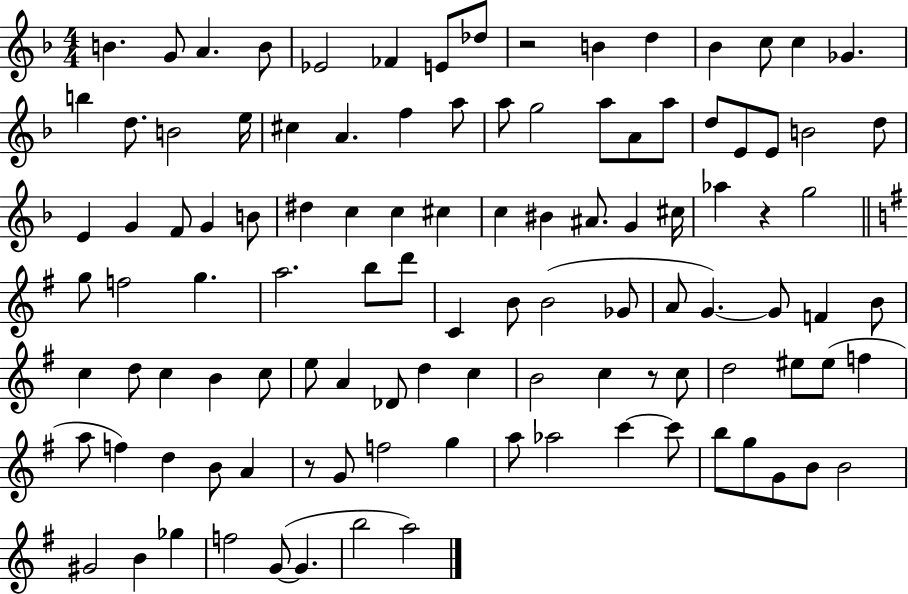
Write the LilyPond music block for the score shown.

{
  \clef treble
  \numericTimeSignature
  \time 4/4
  \key f \major
  b'4. g'8 a'4. b'8 | ees'2 fes'4 e'8 des''8 | r2 b'4 d''4 | bes'4 c''8 c''4 ges'4. | \break b''4 d''8. b'2 e''16 | cis''4 a'4. f''4 a''8 | a''8 g''2 a''8 a'8 a''8 | d''8 e'8 e'8 b'2 d''8 | \break e'4 g'4 f'8 g'4 b'8 | dis''4 c''4 c''4 cis''4 | c''4 bis'4 ais'8. g'4 cis''16 | aes''4 r4 g''2 | \break \bar "||" \break \key g \major g''8 f''2 g''4. | a''2. b''8 d'''8 | c'4 b'8 b'2( ges'8 | a'8 g'4.~) g'8 f'4 b'8 | \break c''4 d''8 c''4 b'4 c''8 | e''8 a'4 des'8 d''4 c''4 | b'2 c''4 r8 c''8 | d''2 eis''8 eis''8( f''4 | \break a''8 f''4) d''4 b'8 a'4 | r8 g'8 f''2 g''4 | a''8 aes''2 c'''4~ c'''8 | b''8 g''8 g'8 b'8 b'2 | \break gis'2 b'4 ges''4 | f''2 g'8~( g'4. | b''2 a''2) | \bar "|."
}